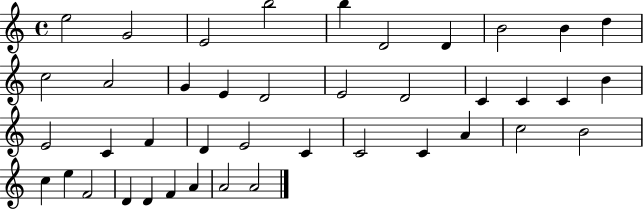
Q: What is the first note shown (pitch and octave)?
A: E5